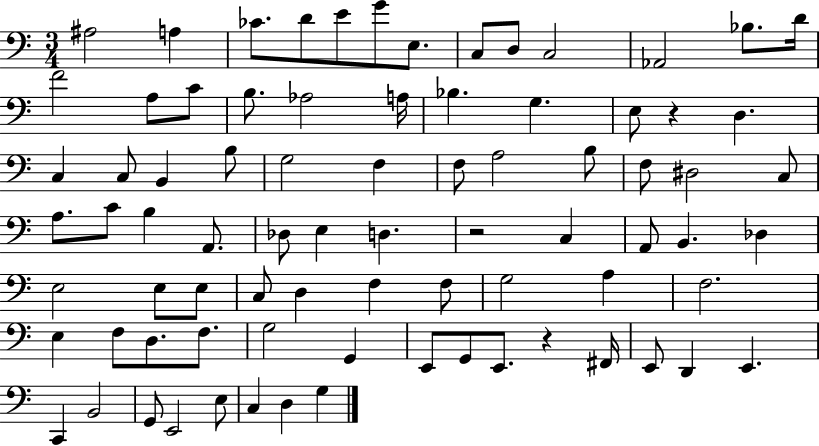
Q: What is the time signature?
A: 3/4